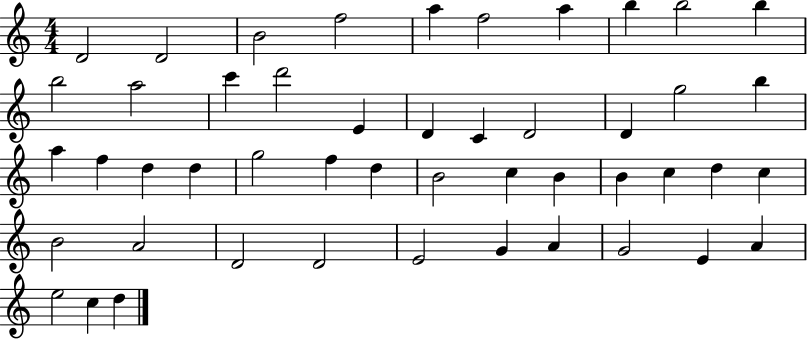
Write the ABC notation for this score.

X:1
T:
M:4/4
L:1/8
K:C
D4 D4 | B4 f4 | a2 f4 a2 | b2 b4 b2 |
b4 a4 | c'2 d'4 E2 | D2 C2 D4 | D2 g4 b2 |
a2 f2 d2 d2 | g4 f2 d2 | B4 c2 B2 | B2 c2 d2 c2 |
B4 A4 | D4 D4 | E4 G2 A2 | G4 E2 A2 |
e4 c2 d2 |]